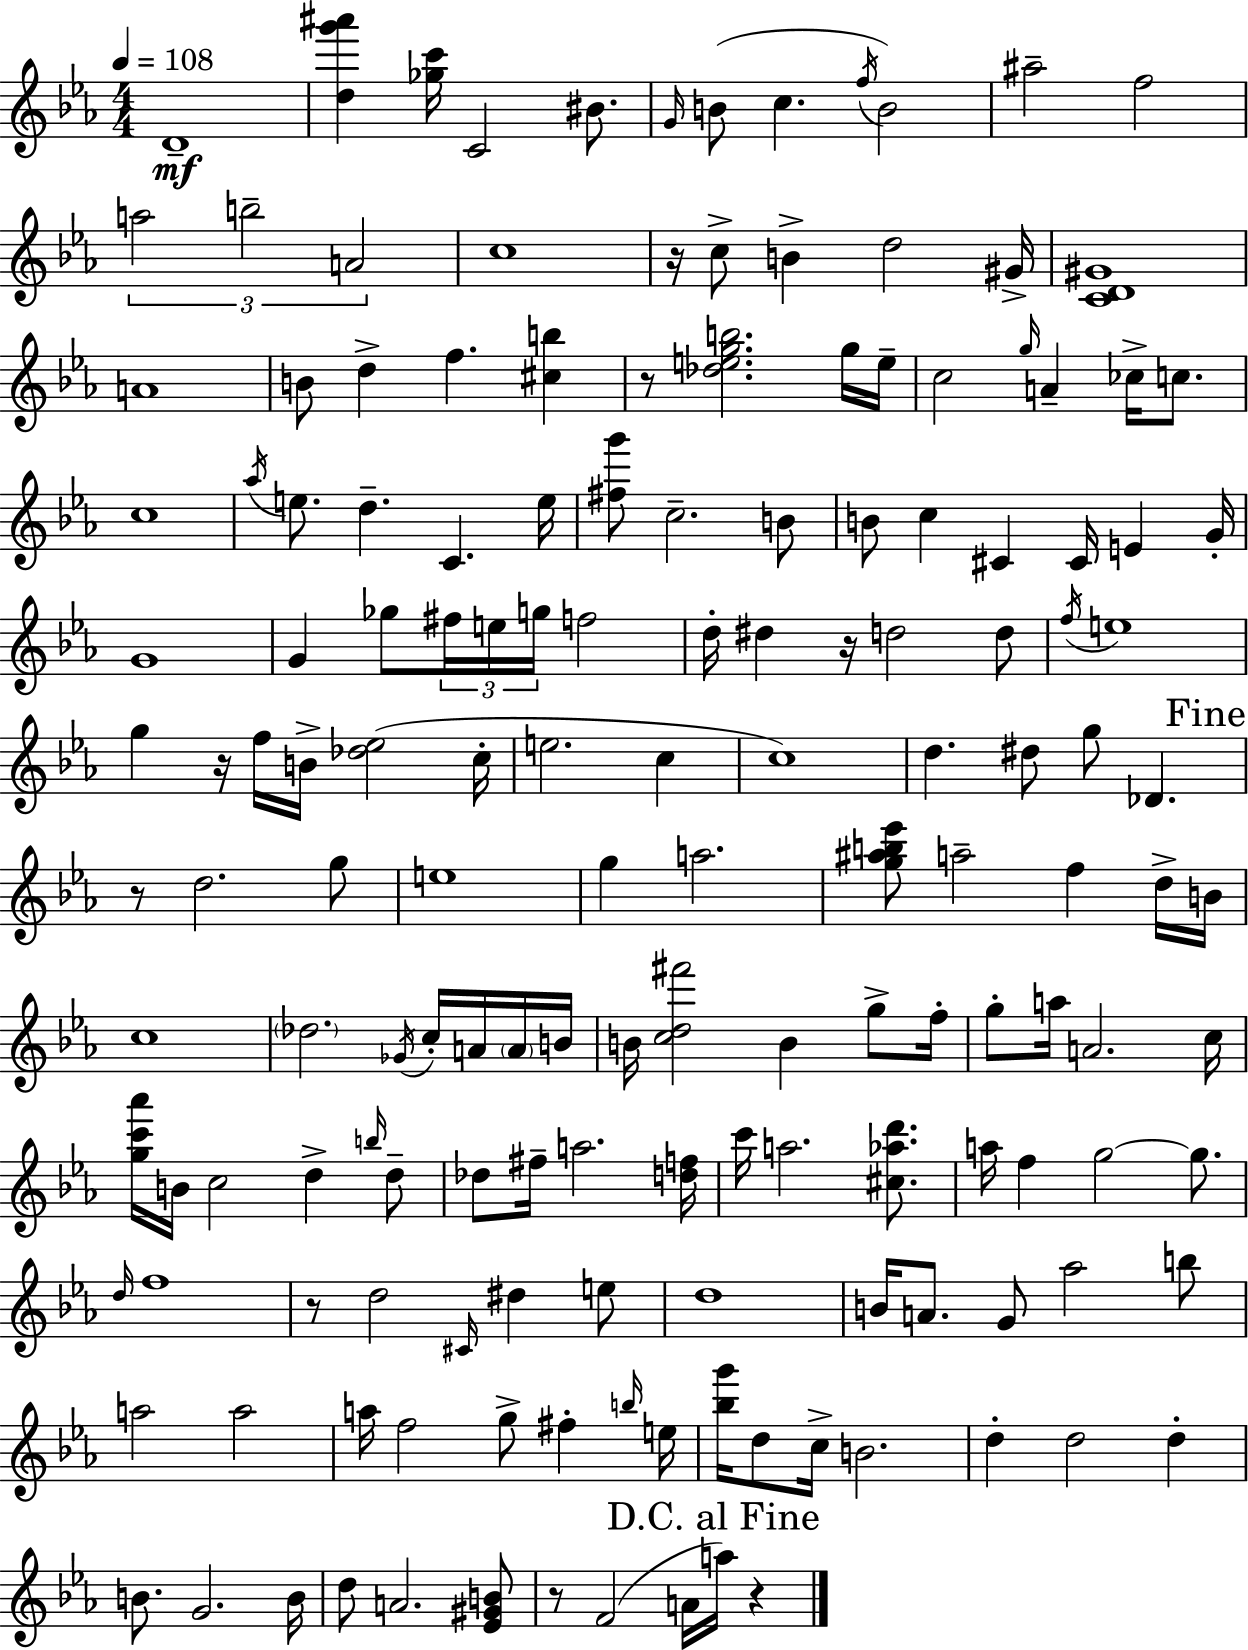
D4/w [D5,G6,A#6]/q [Gb5,C6]/s C4/h B#4/e. {G4/s} B4/e C5/q. {F5/s} B4/h A#5/h F5/h 3(A5/h B5/h A4/h) C5/w R/s C5/e B4/q D5/h G#4/s [C4,D4,G#4]/w A4/w B4/e D5/q F5/q. [C#5,B5]/q R/e [Db5,E5,G5,B5]/h. G5/s E5/s C5/h {G5/s} A4/q Cb5/s C5/e. C5/w {Ab5/s} E5/e. D5/q. C4/q. E5/s [F#5,G6]/e C5/h. B4/e B4/e C5/q C#4/q C#4/s E4/q G4/s G4/w G4/q Gb5/e 3(F#5/s E5/s G5/s) F5/h D5/s D#5/q R/s D5/h D5/e {F5/s} E5/w G5/q R/s F5/s B4/s [Db5,Eb5]/h C5/s E5/h. C5/q C5/w D5/q. D#5/e G5/e Db4/q. R/e D5/h. G5/e E5/w G5/q A5/h. [G5,A#5,B5,Eb6]/e A5/h F5/q D5/s B4/s C5/w Db5/h. {Gb4/s} C5/s A4/s A4/s B4/s B4/s [C5,D5,F#6]/h B4/q G5/e F5/s G5/e A5/s A4/h. C5/s [G5,C6,Ab6]/s B4/s C5/h D5/q {B5/s} D5/e Db5/e F#5/s A5/h. [D5,F5]/s C6/s A5/h. [C#5,Ab5,D6]/e. A5/s F5/q G5/h G5/e. {D5/s} F5/w R/e D5/h {C#4/s} D#5/q E5/e D5/w B4/s A4/e. G4/e Ab5/h B5/e A5/h A5/h A5/s F5/h G5/e F#5/q {B5/s} E5/s [Bb5,G6]/s D5/e C5/s B4/h. D5/q D5/h D5/q B4/e. G4/h. B4/s D5/e A4/h. [Eb4,G#4,B4]/e R/e F4/h A4/s A5/s R/q